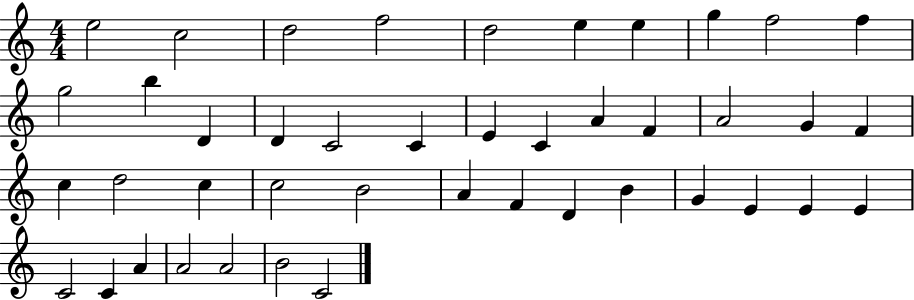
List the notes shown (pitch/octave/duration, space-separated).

E5/h C5/h D5/h F5/h D5/h E5/q E5/q G5/q F5/h F5/q G5/h B5/q D4/q D4/q C4/h C4/q E4/q C4/q A4/q F4/q A4/h G4/q F4/q C5/q D5/h C5/q C5/h B4/h A4/q F4/q D4/q B4/q G4/q E4/q E4/q E4/q C4/h C4/q A4/q A4/h A4/h B4/h C4/h